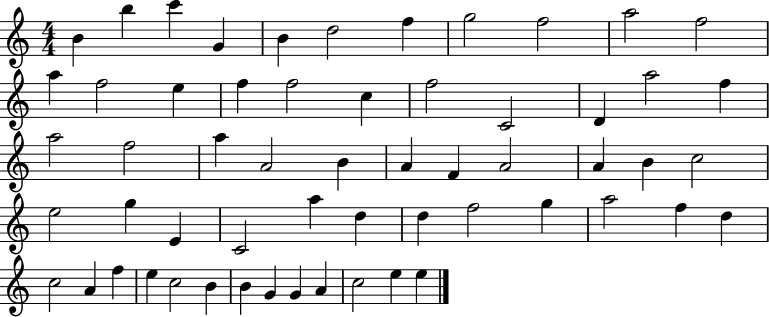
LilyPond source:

{
  \clef treble
  \numericTimeSignature
  \time 4/4
  \key c \major
  b'4 b''4 c'''4 g'4 | b'4 d''2 f''4 | g''2 f''2 | a''2 f''2 | \break a''4 f''2 e''4 | f''4 f''2 c''4 | f''2 c'2 | d'4 a''2 f''4 | \break a''2 f''2 | a''4 a'2 b'4 | a'4 f'4 a'2 | a'4 b'4 c''2 | \break e''2 g''4 e'4 | c'2 a''4 d''4 | d''4 f''2 g''4 | a''2 f''4 d''4 | \break c''2 a'4 f''4 | e''4 c''2 b'4 | b'4 g'4 g'4 a'4 | c''2 e''4 e''4 | \break \bar "|."
}